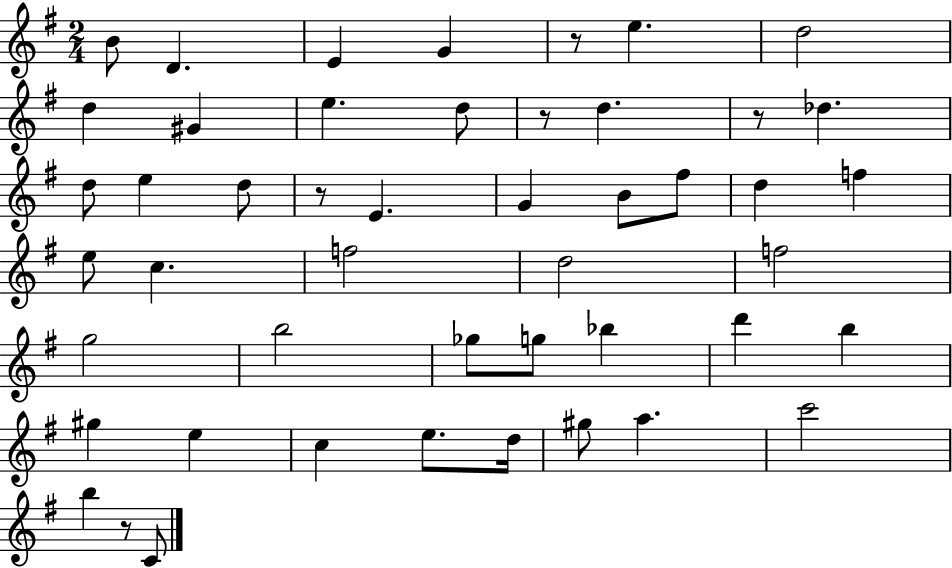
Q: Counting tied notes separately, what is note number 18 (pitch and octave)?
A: B4